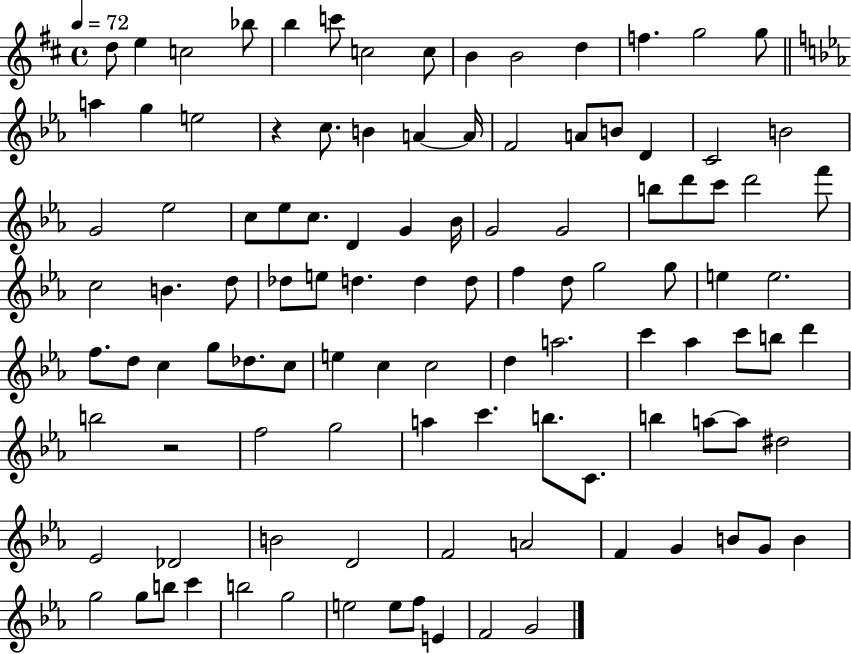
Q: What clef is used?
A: treble